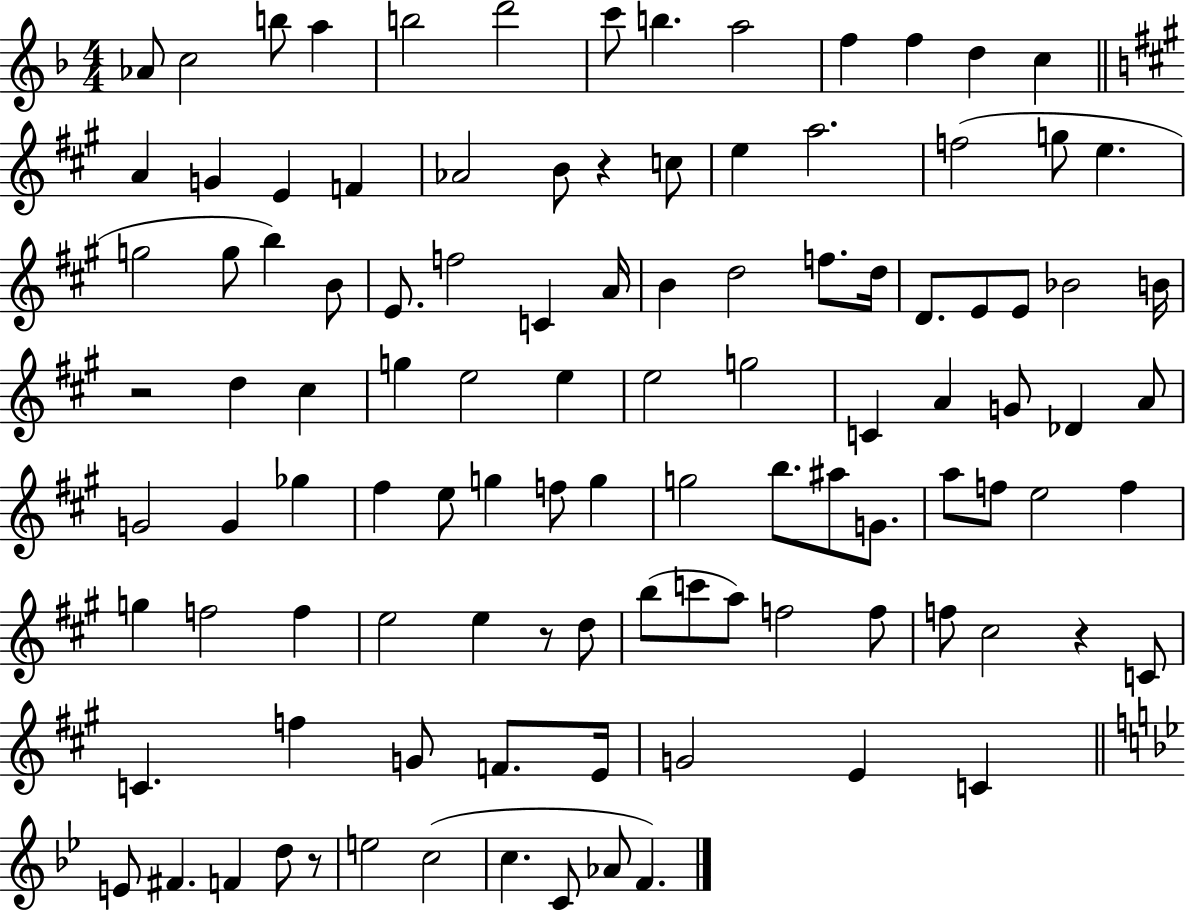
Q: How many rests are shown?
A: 5